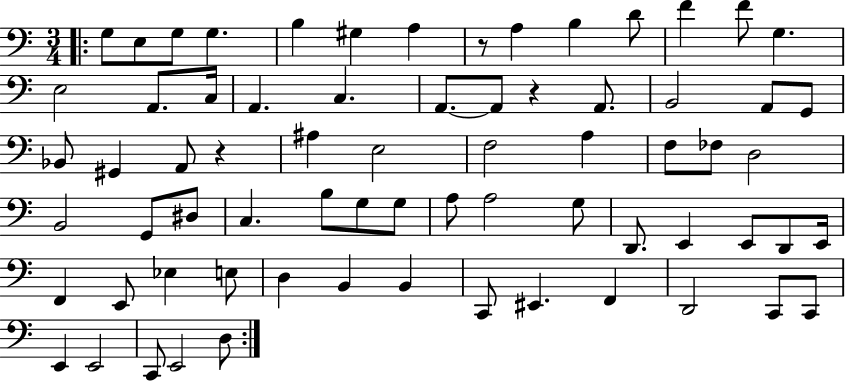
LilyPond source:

{
  \clef bass
  \numericTimeSignature
  \time 3/4
  \key c \major
  \repeat volta 2 { \bar ".|:" g8 e8 g8 g4. | b4 gis4 a4 | r8 a4 b4 d'8 | f'4 f'8 g4. | \break e2 a,8. c16 | a,4. c4. | a,8.~ a,8 r4 a,8. | b,2 a,8 g,8 | \break bes,8 gis,4 a,8 r4 | ais4 e2 | f2 a4 | f8 fes8 d2 | \break b,2 g,8 dis8 | c4. b8 g8 g8 | a8 a2 g8 | d,8. e,4 e,8 d,8 e,16 | \break f,4 e,8 ees4 e8 | d4 b,4 b,4 | c,8 eis,4. f,4 | d,2 c,8 c,8 | \break e,4 e,2 | c,8 e,2 d8 | }
}